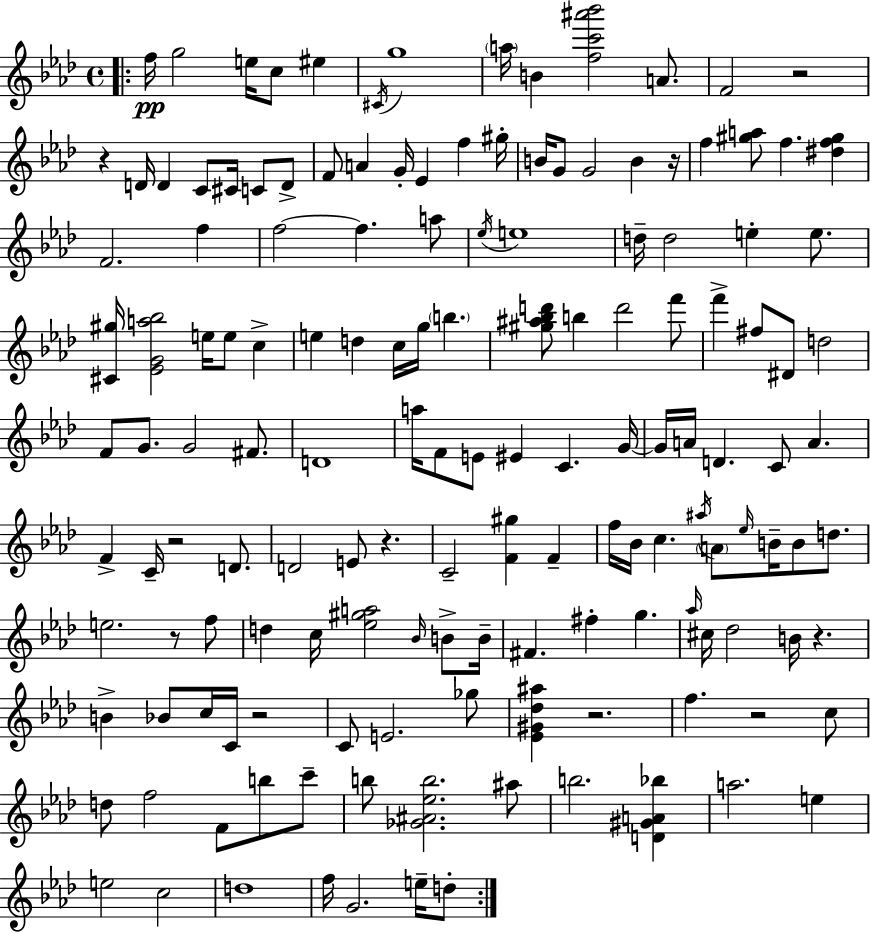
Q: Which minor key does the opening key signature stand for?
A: F minor